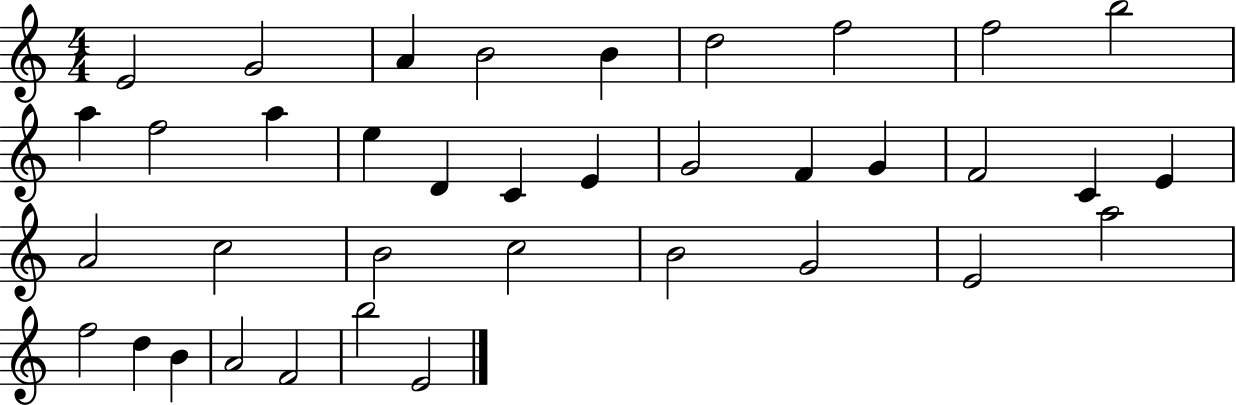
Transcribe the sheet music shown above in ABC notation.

X:1
T:
M:4/4
L:1/8
K:C
E4 G4 | A2 B4 B2 | d4 f4 | f4 b4 |
a2 f4 a2 | e2 D2 C2 E2 | G4 F2 G2 | F4 C2 E2 |
A4 c4 | B4 c4 | B4 G4 | E4 a4 |
f4 d2 B2 | A4 F4 | b4 E4 |]